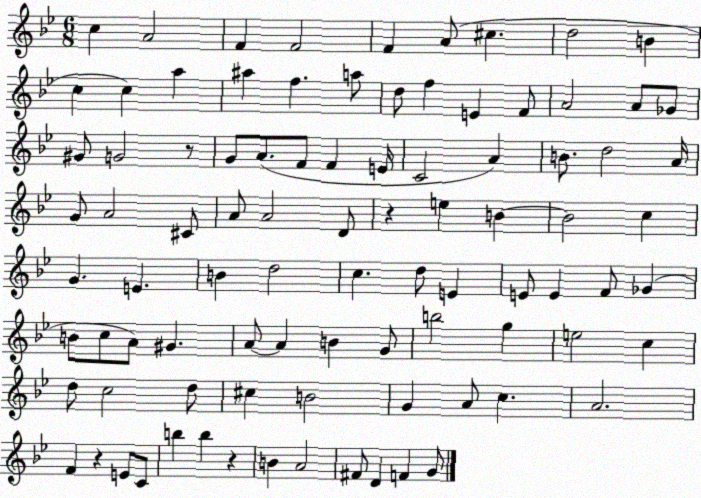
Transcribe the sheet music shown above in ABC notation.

X:1
T:
M:6/8
L:1/8
K:Bb
c2 A4 | F2 F4 | F2 (A ^c3 | d4 =B2 |
c2 c2) a2 | ^a2 f3 =a | d f2 =E2 F | A4 A _G |
^G =G4 z | G (A3/2 F F2 =E/2 | C4 A2) | =B3/2 d4 A/2 |
G A4 ^C | A A4 D | z2 =e2 =B2- | =B4 c2 |
G3 =E3 | =B2 d4 | c3 d =E2 | =E =E2 F (_G2 |
=B c A) ^G3 | A- A2 =B2 G | =b4 g2 | =e4 c2 |
d c4 d | ^c2 =B4 | G2 A c3 | A6 |
F2 z2 =E C | =b2 =b2 z2 | =B2 A4 | ^F D2 =F2 G |]